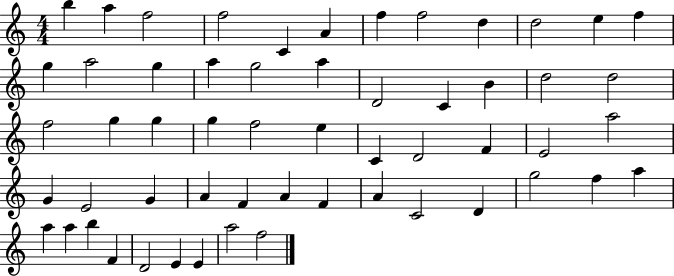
B5/q A5/q F5/h F5/h C4/q A4/q F5/q F5/h D5/q D5/h E5/q F5/q G5/q A5/h G5/q A5/q G5/h A5/q D4/h C4/q B4/q D5/h D5/h F5/h G5/q G5/q G5/q F5/h E5/q C4/q D4/h F4/q E4/h A5/h G4/q E4/h G4/q A4/q F4/q A4/q F4/q A4/q C4/h D4/q G5/h F5/q A5/q A5/q A5/q B5/q F4/q D4/h E4/q E4/q A5/h F5/h